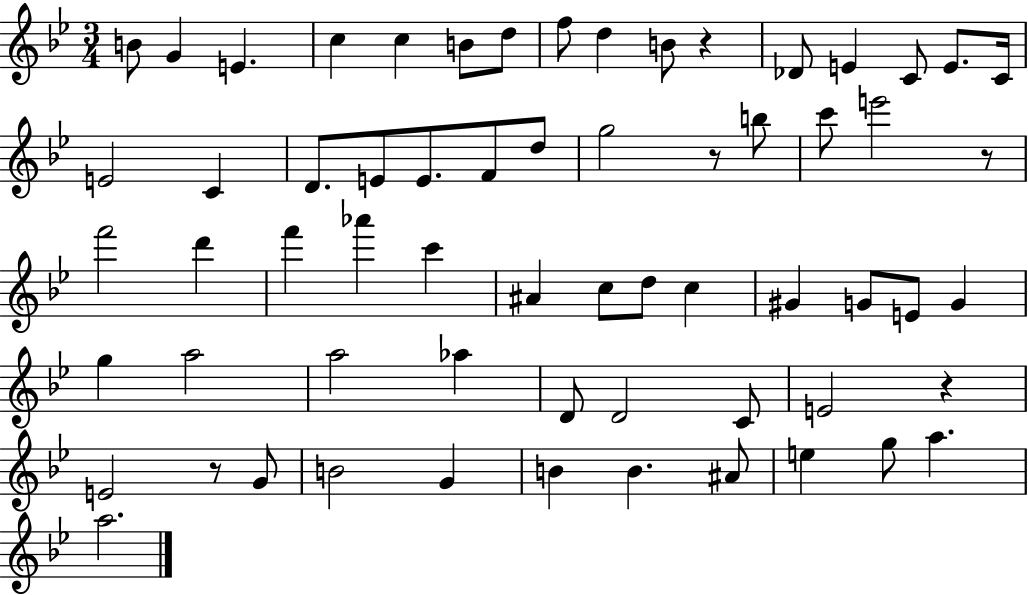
{
  \clef treble
  \numericTimeSignature
  \time 3/4
  \key bes \major
  b'8 g'4 e'4. | c''4 c''4 b'8 d''8 | f''8 d''4 b'8 r4 | des'8 e'4 c'8 e'8. c'16 | \break e'2 c'4 | d'8. e'8 e'8. f'8 d''8 | g''2 r8 b''8 | c'''8 e'''2 r8 | \break f'''2 d'''4 | f'''4 aes'''4 c'''4 | ais'4 c''8 d''8 c''4 | gis'4 g'8 e'8 g'4 | \break g''4 a''2 | a''2 aes''4 | d'8 d'2 c'8 | e'2 r4 | \break e'2 r8 g'8 | b'2 g'4 | b'4 b'4. ais'8 | e''4 g''8 a''4. | \break a''2. | \bar "|."
}